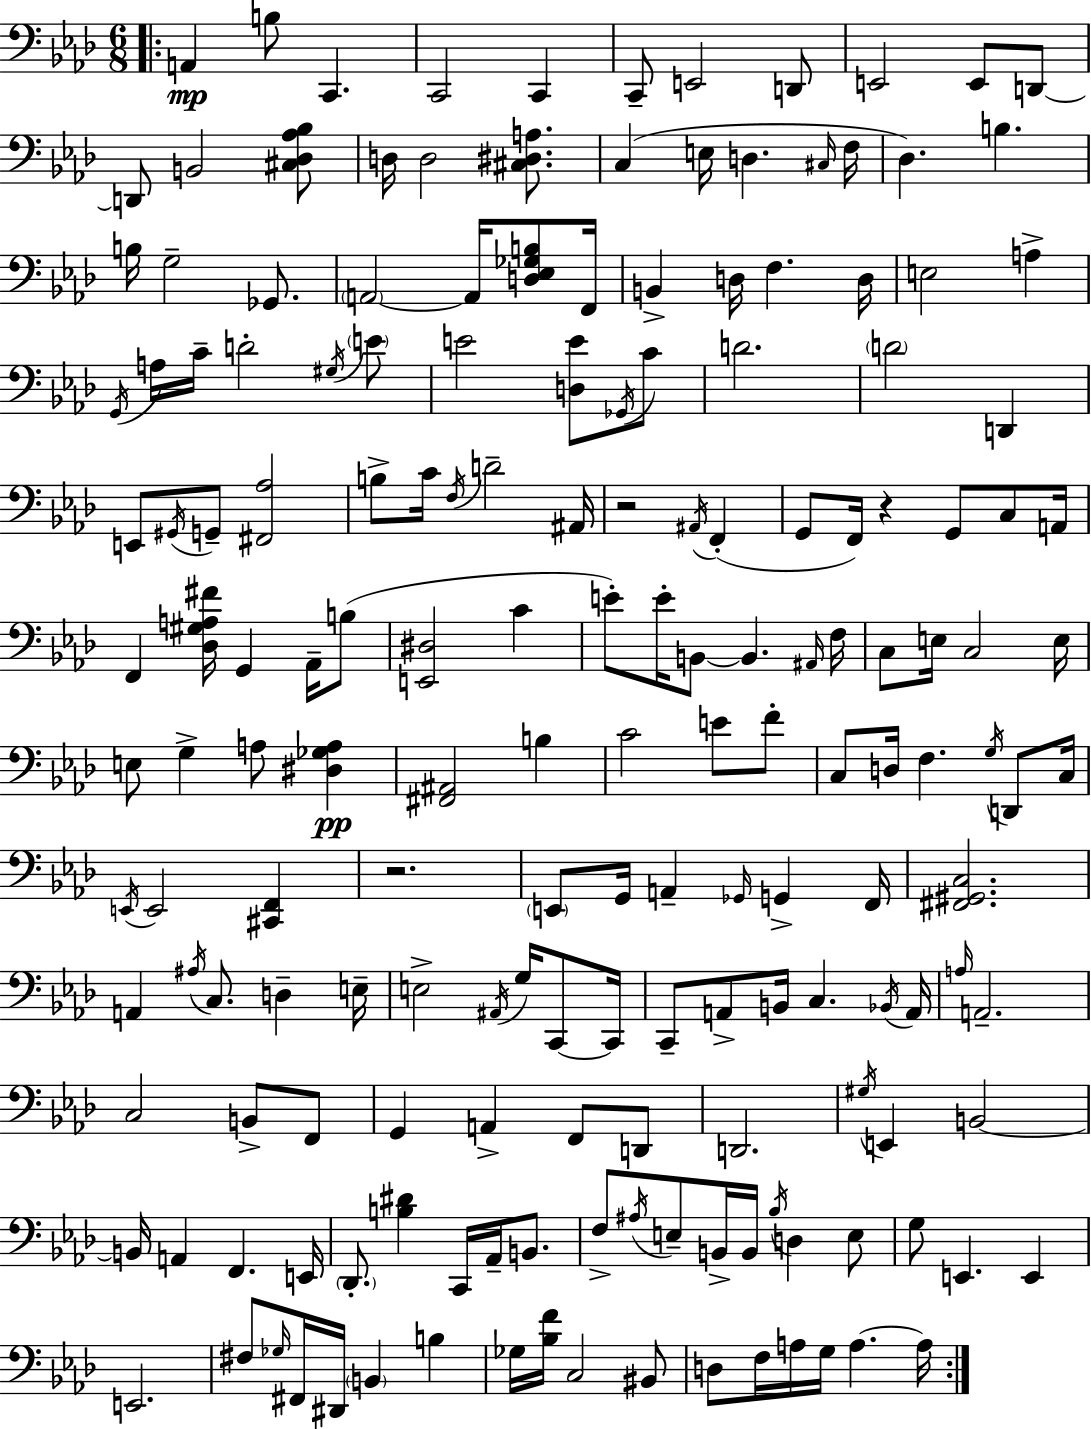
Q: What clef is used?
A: bass